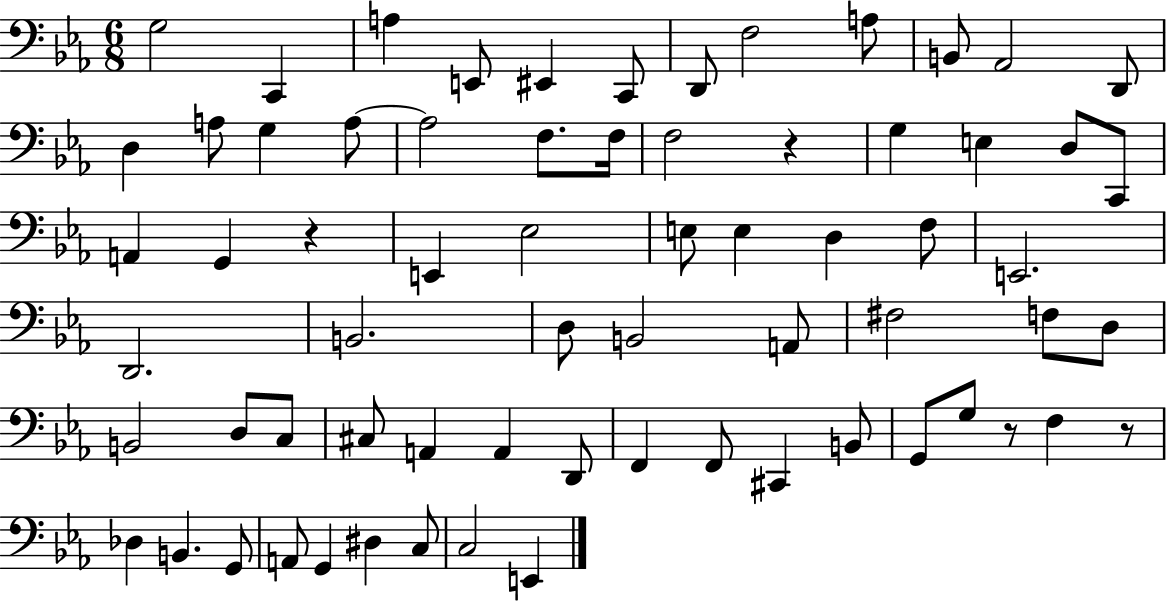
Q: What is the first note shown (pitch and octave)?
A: G3